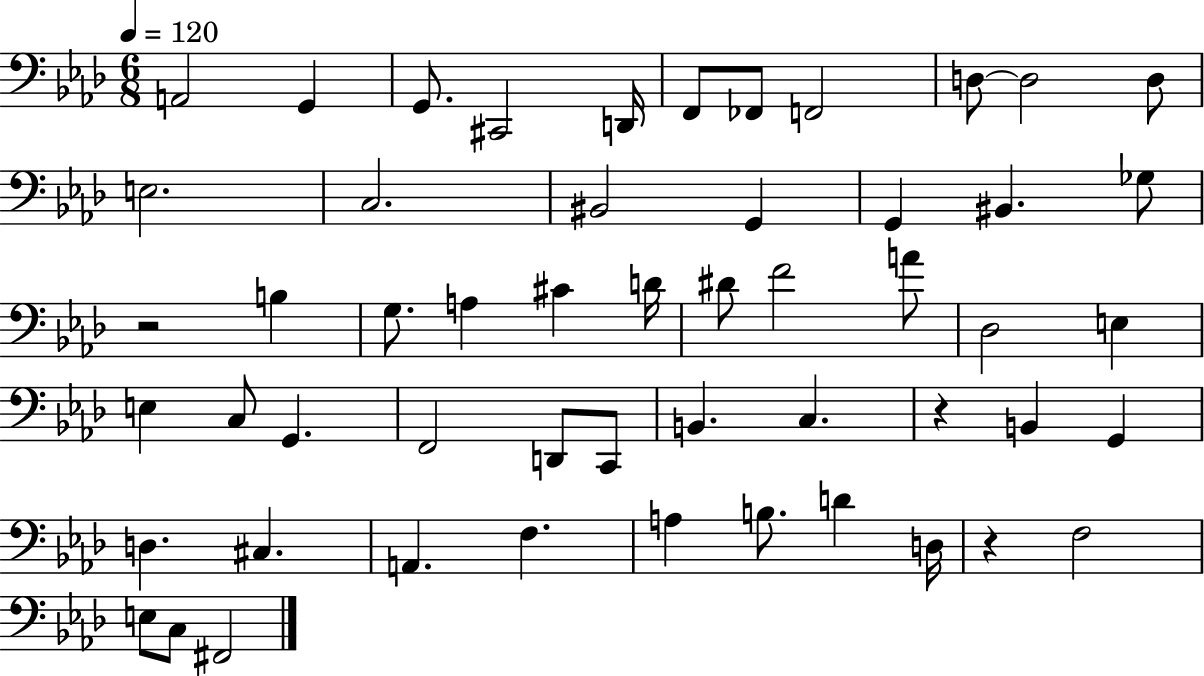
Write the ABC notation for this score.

X:1
T:
M:6/8
L:1/8
Q:1/4=120
K:Ab clef=bass
=A,,4 G,,2 | G,,3/2 ^C,,4 =D,,/2 | F,, _F,, =F,,4 | =D,- =D,4 =D, |
=E,6 | C,6 | ^B,,4 G,,2 | G,,2 ^B,,3 _G, |
z4 =B,2 | G,3/2 =A,2 ^C2 =D/2 | ^D F4 =A | D,4 =E,2 |
=E,2 C, G,,3 | F,,4 =D,, C,, | =B,,3 C,3 | z2 =B,,2 G,,2 |
=D,3 ^C,3 | =A,,3 F,3 | =A,2 =B,3/2 =D2 =D,/2 | z2 F,4 |
=E, C, ^F,,4 |]